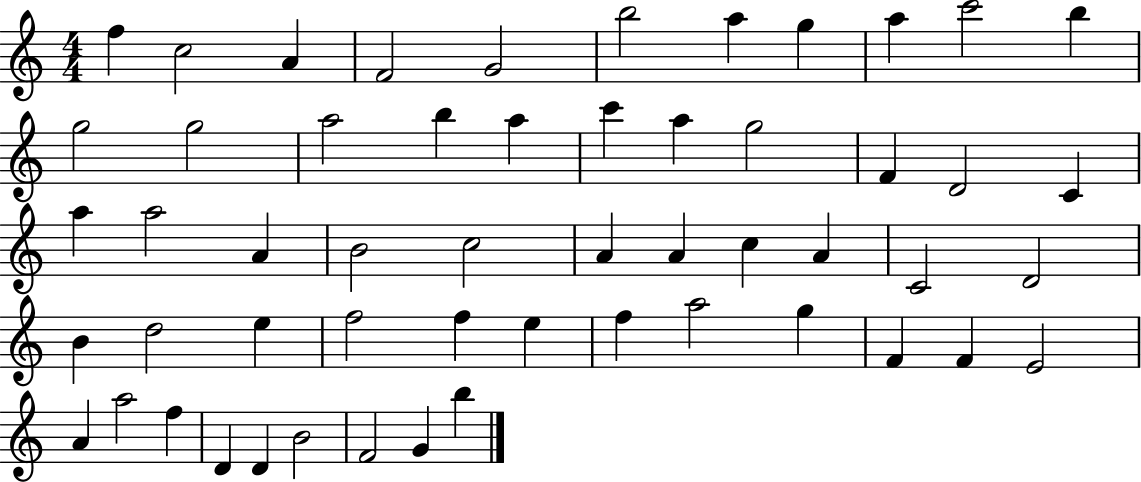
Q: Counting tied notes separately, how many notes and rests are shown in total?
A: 54